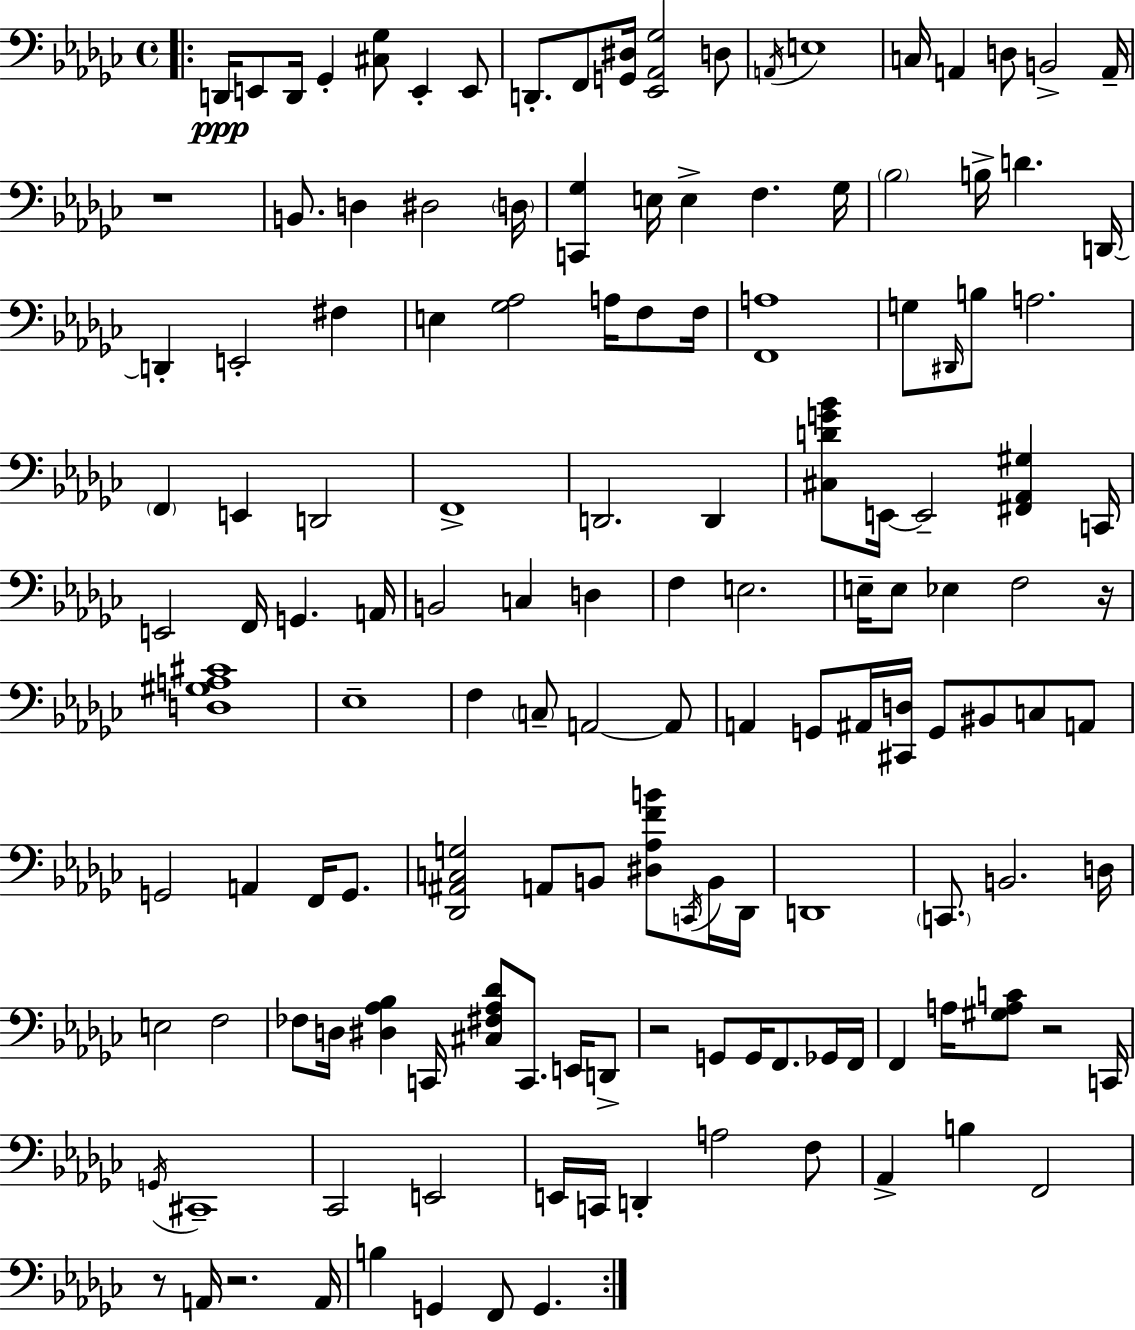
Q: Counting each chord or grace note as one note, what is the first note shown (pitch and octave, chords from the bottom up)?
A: D2